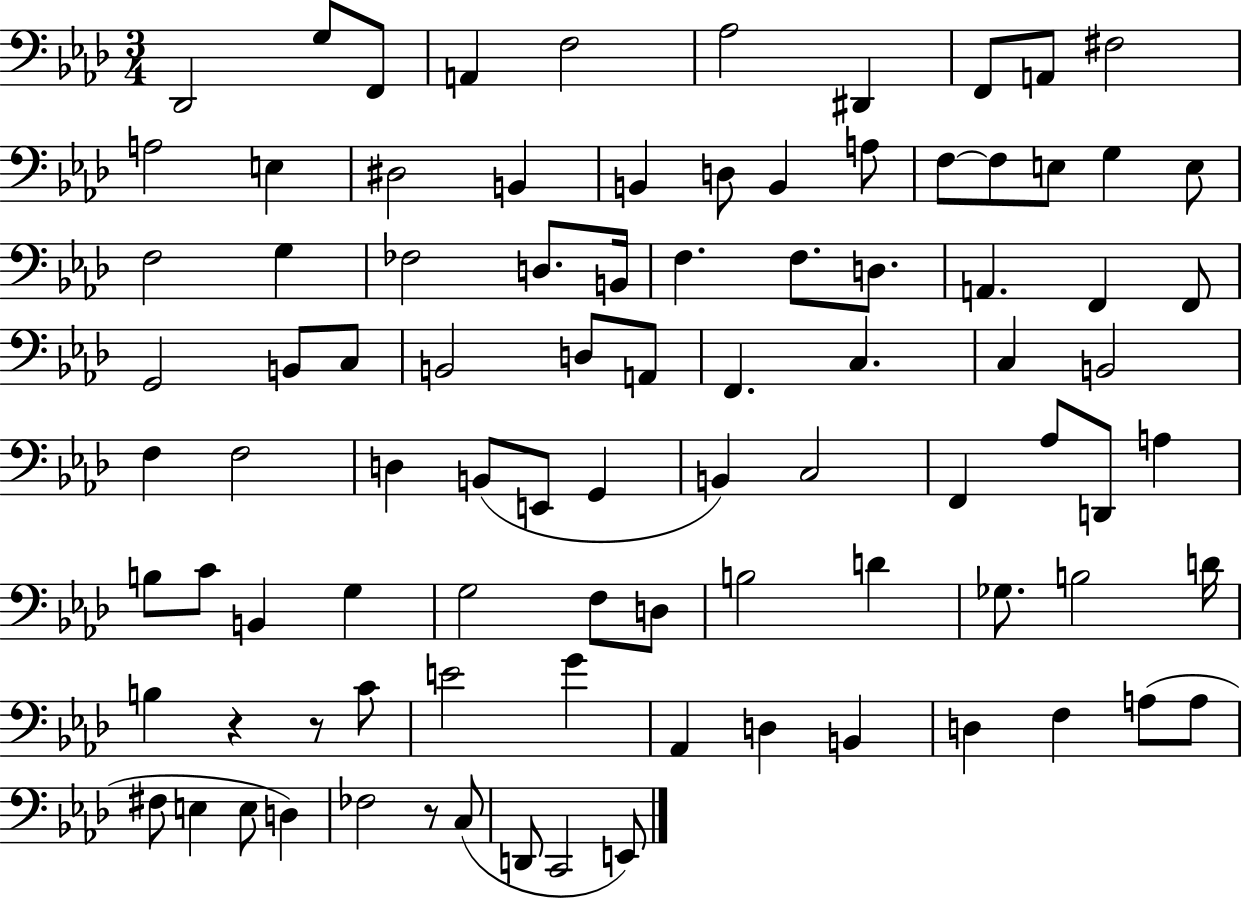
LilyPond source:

{
  \clef bass
  \numericTimeSignature
  \time 3/4
  \key aes \major
  des,2 g8 f,8 | a,4 f2 | aes2 dis,4 | f,8 a,8 fis2 | \break a2 e4 | dis2 b,4 | b,4 d8 b,4 a8 | f8~ f8 e8 g4 e8 | \break f2 g4 | fes2 d8. b,16 | f4. f8. d8. | a,4. f,4 f,8 | \break g,2 b,8 c8 | b,2 d8 a,8 | f,4. c4. | c4 b,2 | \break f4 f2 | d4 b,8( e,8 g,4 | b,4) c2 | f,4 aes8 d,8 a4 | \break b8 c'8 b,4 g4 | g2 f8 d8 | b2 d'4 | ges8. b2 d'16 | \break b4 r4 r8 c'8 | e'2 g'4 | aes,4 d4 b,4 | d4 f4 a8( a8 | \break fis8 e4 e8 d4) | fes2 r8 c8( | d,8 c,2 e,8) | \bar "|."
}